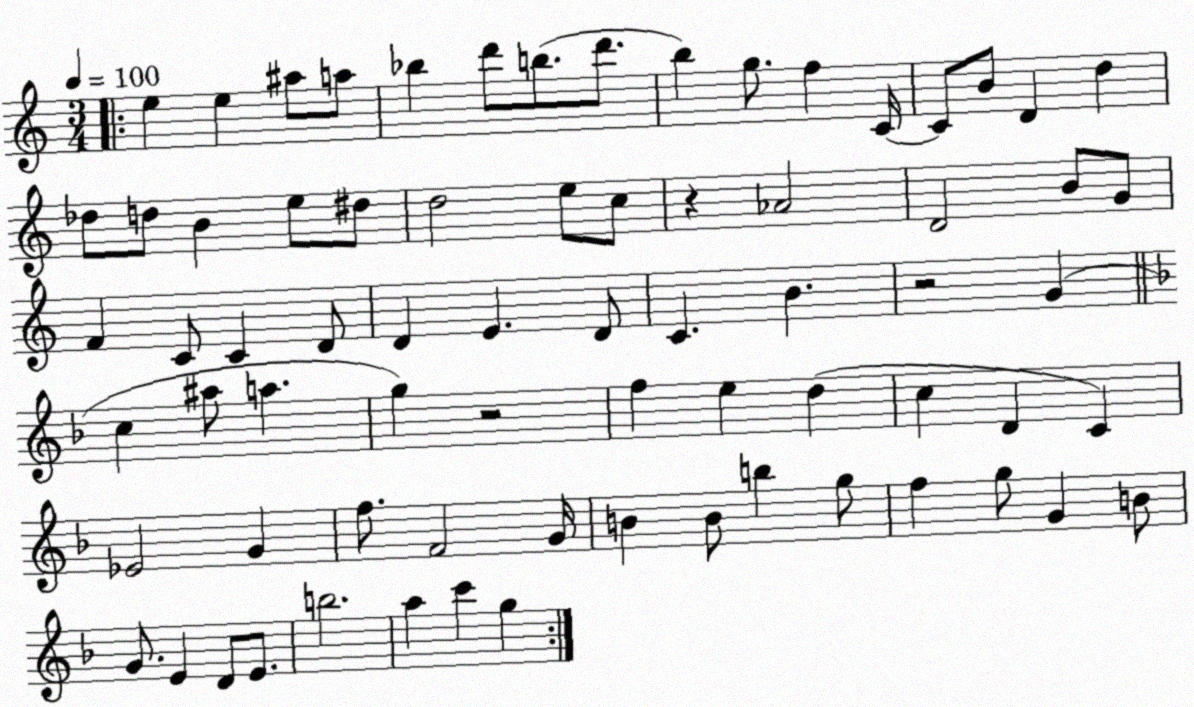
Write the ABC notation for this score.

X:1
T:
M:3/4
L:1/8
Q:1/4=100
K:C
|: e2 e2 ^a =a | _b2 d' (=b3/2 d'3/2 | b2) g3/2 f2 C/2- | C B D2 d2 |
_d =d B2 e ^d | d4 e c | z2 _A4 | D4 B G |
F2 C C2 D | D2 E3 D | C3 B3 | z4 (G2 ||
K:F
c2 ^a =a3 | g2) z4 | f2 e2 (d2 | c2 D2 C2) |
_E4 G2 | f3/2 F4 G/2 | =B2 =B =b2 g | f2 g G2 =B |
G3/2 E2 D E3/2 | =b6 | a2 c'2 g2 :|